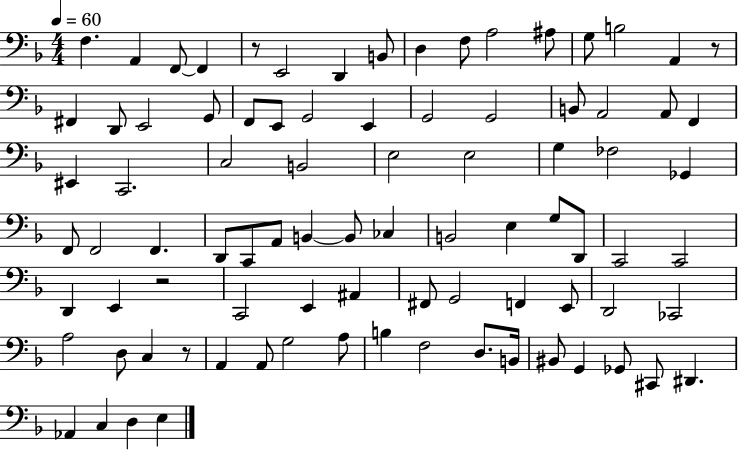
X:1
T:
M:4/4
L:1/8
Q:1/4=60
K:F clef=bass
F,3 A,,2 F,,- F,,2 | z E,,4 D,,2 =B,, | D,2 F, A,4 ^A, | G, =B,4 A,,2 z |
^F,,2 D,, E,,4 G,, | F,, E,, G,,4 E,,2 | G,,4 G,,4 | =B,, A,,4 A,, F,,2 |
^E,,2 C,,6 | C,4 =B,,4 | E,4 E,4 | G,2 _F,4 _G,,2 |
F,, F,,4 F,,3 | D,, C,, A,, =B,,2- =B,, _C,2 | =B,,4 E,2 G, D,, | C,,4 C,,4 |
D,,2 E,,2 z4 | C,,4 E,,2 ^A,,2 | ^F,, G,,4 =F,,2 E,, | D,,4 _C,,4 |
A,4 D, C,2 z | A,,2 A,, G,4 A, | =B,2 F,4 D,3/2 =B,,/2 | ^B,, G,,2 _G,, ^C,, ^D,,3 |
_A,,2 C,2 D,2 E,2 |]